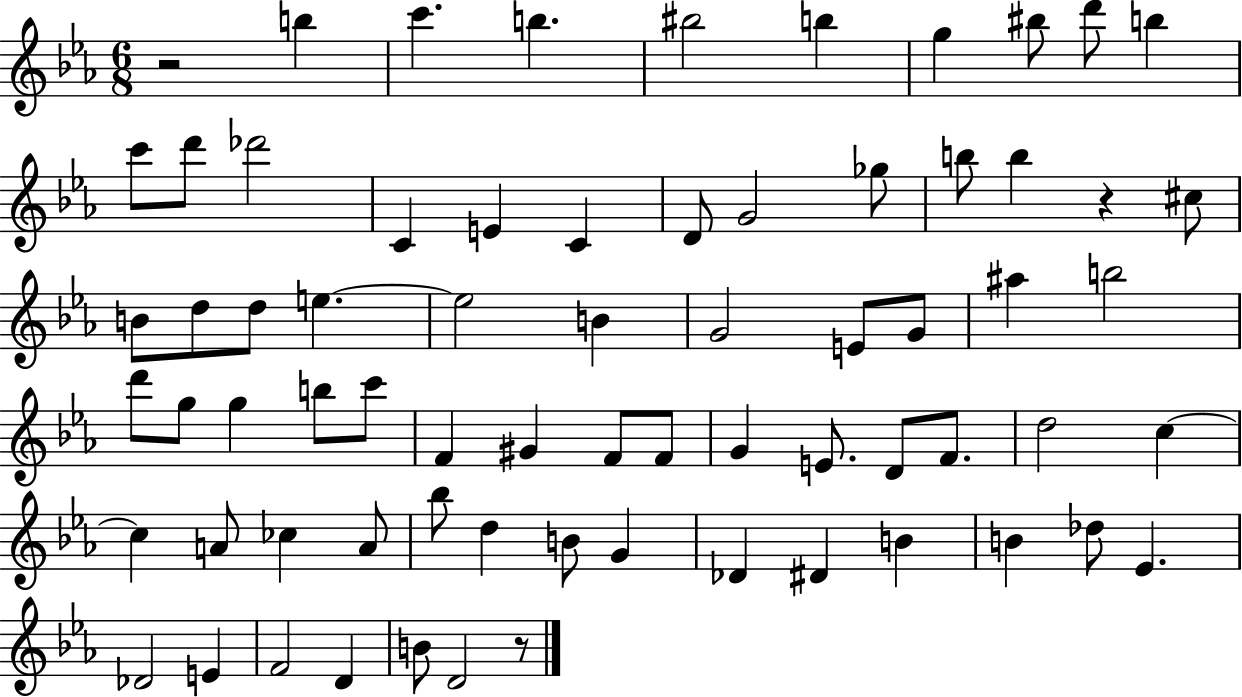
{
  \clef treble
  \numericTimeSignature
  \time 6/8
  \key ees \major
  r2 b''4 | c'''4. b''4. | bis''2 b''4 | g''4 bis''8 d'''8 b''4 | \break c'''8 d'''8 des'''2 | c'4 e'4 c'4 | d'8 g'2 ges''8 | b''8 b''4 r4 cis''8 | \break b'8 d''8 d''8 e''4.~ | e''2 b'4 | g'2 e'8 g'8 | ais''4 b''2 | \break d'''8 g''8 g''4 b''8 c'''8 | f'4 gis'4 f'8 f'8 | g'4 e'8. d'8 f'8. | d''2 c''4~ | \break c''4 a'8 ces''4 a'8 | bes''8 d''4 b'8 g'4 | des'4 dis'4 b'4 | b'4 des''8 ees'4. | \break des'2 e'4 | f'2 d'4 | b'8 d'2 r8 | \bar "|."
}